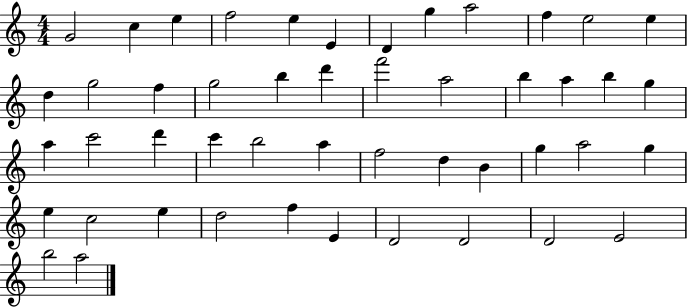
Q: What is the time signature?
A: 4/4